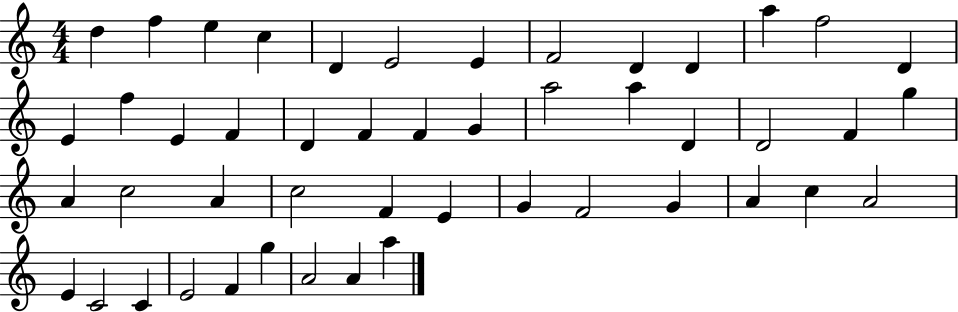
D5/q F5/q E5/q C5/q D4/q E4/h E4/q F4/h D4/q D4/q A5/q F5/h D4/q E4/q F5/q E4/q F4/q D4/q F4/q F4/q G4/q A5/h A5/q D4/q D4/h F4/q G5/q A4/q C5/h A4/q C5/h F4/q E4/q G4/q F4/h G4/q A4/q C5/q A4/h E4/q C4/h C4/q E4/h F4/q G5/q A4/h A4/q A5/q